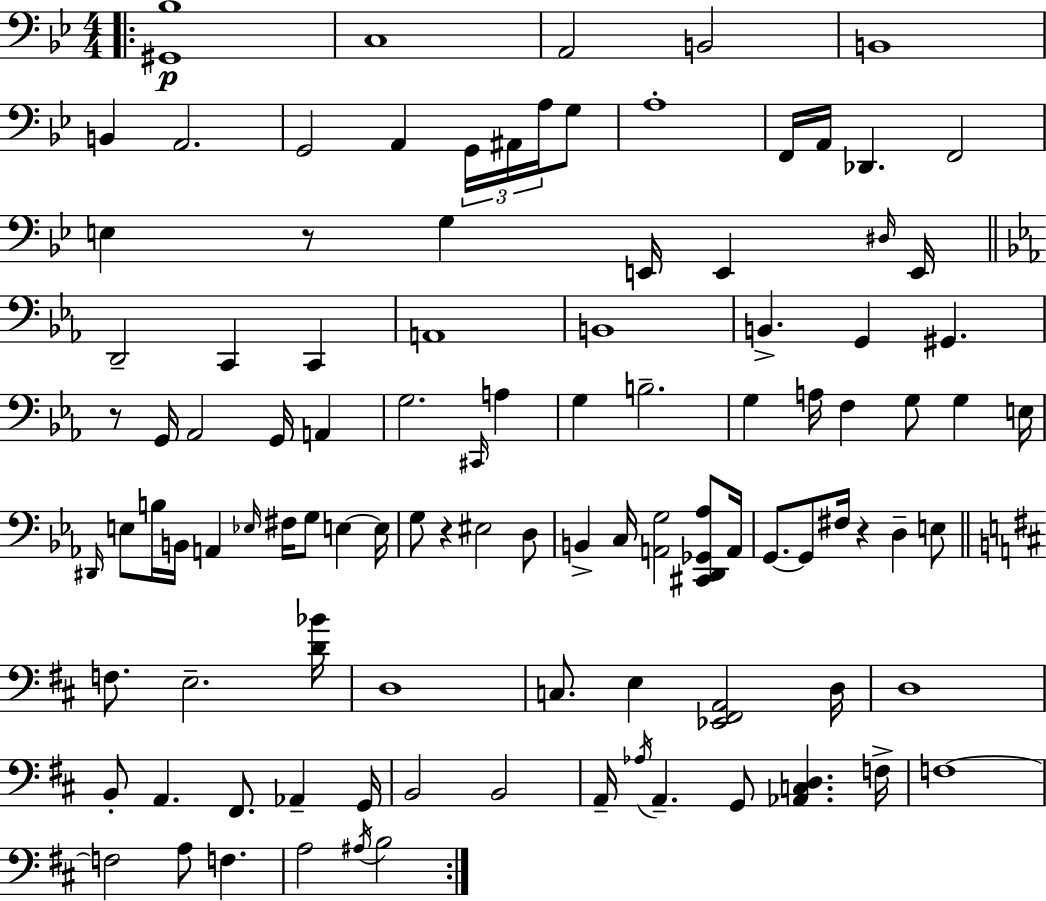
X:1
T:
M:4/4
L:1/8
K:Gm clef=bass
|: !p![^G,,B,]8 | C,8 | A,,4 =B,,4 | =B,,8 |
=B,,2 A,,6 | G,,4 A,,2 (3G,,/2 ^A,,/2 =A,/2 G, | .A,8 | F,,/2 A,,/2 _D,,3 F,,4 |
=E,2 z G,2 =E,,/2 =E,,2 {^D,/2} =E,,/2 ||
K:Eb clef=bass
!tenuto!D,,4 C,,2 C,,2 | =A,,8 | =B,,8 | !accent!=B,,3 G,,2 ^G,,3 |
z G,,/2 A,,4 G,,/2 =A,,2 | G,6 {^C,,/2} =A,2 | G,2 !tenuto!=B,6 | G,2 =A,/2 F,2 G, G,2 =E,/2 |
{^D,,/2} =E, =B,/2 =B,,/2 =A,,2 {_E,/2} ^F,/2 G, =E,2- =E,/2 | G, z2 ^E,4 D, | !accent!=B,,2 C,/2 [=A,,G,]4 [^C,,D,,_G,,_A,] =A,,/2 | G,,3/2- G,, ^F,/2 z2 !tenuto!D,2 =E, ||
K:Bm clef=bass
=F,3/2 !tenuto!E,6 [D_B]/2 | D,8 | =C,3/2 E,2 [_E,,F,,A,,]4 D,/2 | D,8 |
.B,, A,,3 F,,3/2 !tenuto!_A,,2 G,,/2 | B,,4 B,,4 | !tenuto!A,,/2 {/_A,/2} !tenuto!=A,,3 G,, [_A,,=C,D,]3 !accent!=F,/2 | =F,8- |
=F,4 A, =F,3 | A,4 {/^A,/2} B,4 :|